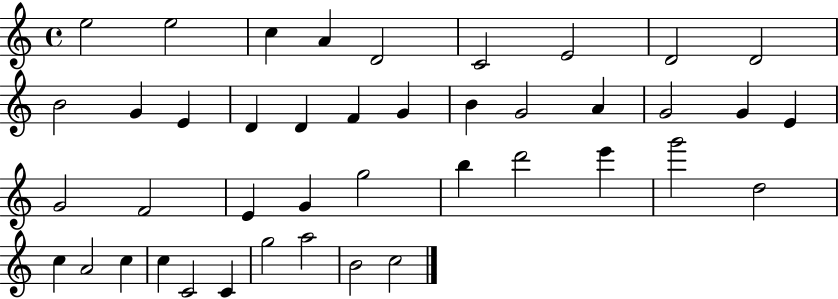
E5/h E5/h C5/q A4/q D4/h C4/h E4/h D4/h D4/h B4/h G4/q E4/q D4/q D4/q F4/q G4/q B4/q G4/h A4/q G4/h G4/q E4/q G4/h F4/h E4/q G4/q G5/h B5/q D6/h E6/q G6/h D5/h C5/q A4/h C5/q C5/q C4/h C4/q G5/h A5/h B4/h C5/h